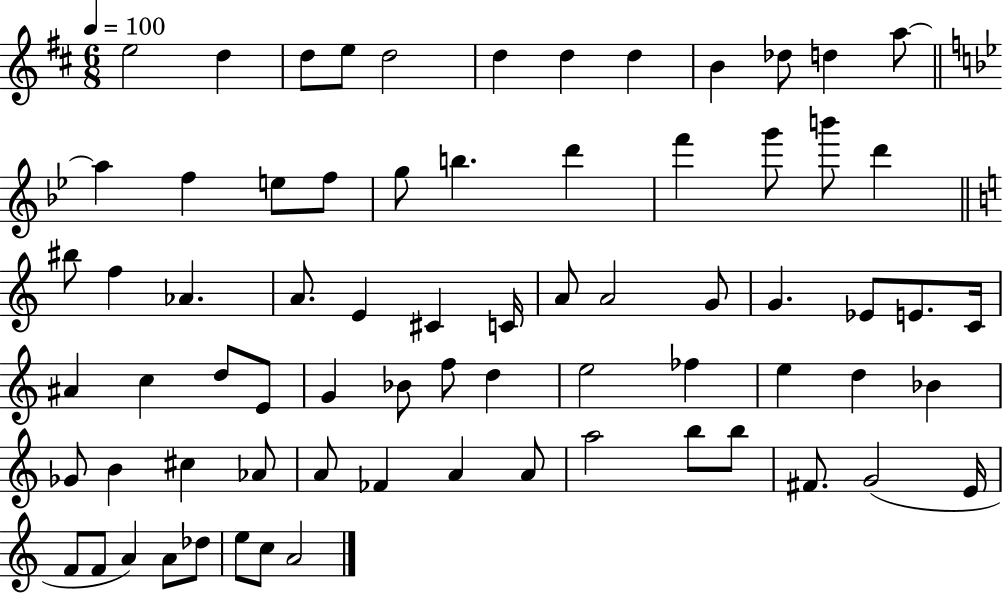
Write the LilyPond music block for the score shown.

{
  \clef treble
  \numericTimeSignature
  \time 6/8
  \key d \major
  \tempo 4 = 100
  e''2 d''4 | d''8 e''8 d''2 | d''4 d''4 d''4 | b'4 des''8 d''4 a''8~ | \break \bar "||" \break \key g \minor a''4 f''4 e''8 f''8 | g''8 b''4. d'''4 | f'''4 g'''8 b'''8 d'''4 | \bar "||" \break \key c \major bis''8 f''4 aes'4. | a'8. e'4 cis'4 c'16 | a'8 a'2 g'8 | g'4. ees'8 e'8. c'16 | \break ais'4 c''4 d''8 e'8 | g'4 bes'8 f''8 d''4 | e''2 fes''4 | e''4 d''4 bes'4 | \break ges'8 b'4 cis''4 aes'8 | a'8 fes'4 a'4 a'8 | a''2 b''8 b''8 | fis'8. g'2( e'16 | \break f'8 f'8 a'4) a'8 des''8 | e''8 c''8 a'2 | \bar "|."
}